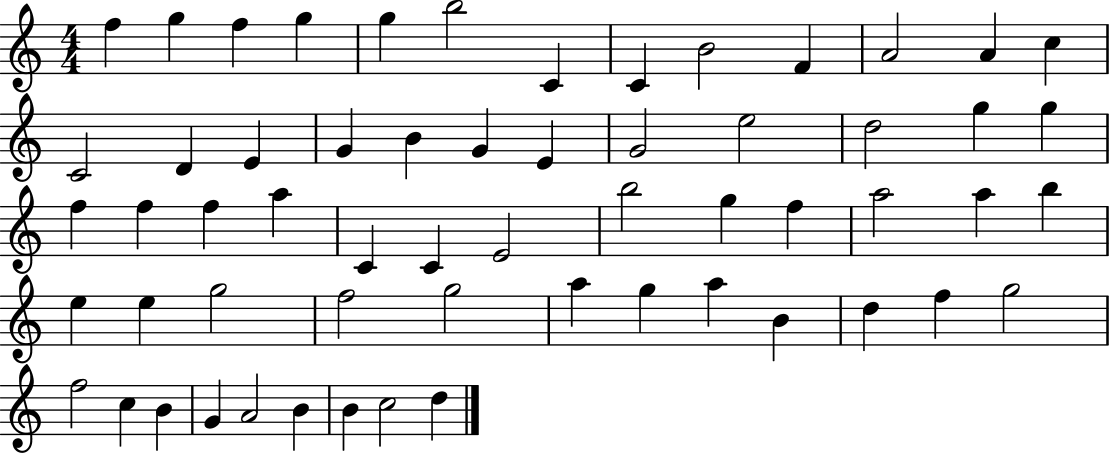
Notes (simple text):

F5/q G5/q F5/q G5/q G5/q B5/h C4/q C4/q B4/h F4/q A4/h A4/q C5/q C4/h D4/q E4/q G4/q B4/q G4/q E4/q G4/h E5/h D5/h G5/q G5/q F5/q F5/q F5/q A5/q C4/q C4/q E4/h B5/h G5/q F5/q A5/h A5/q B5/q E5/q E5/q G5/h F5/h G5/h A5/q G5/q A5/q B4/q D5/q F5/q G5/h F5/h C5/q B4/q G4/q A4/h B4/q B4/q C5/h D5/q